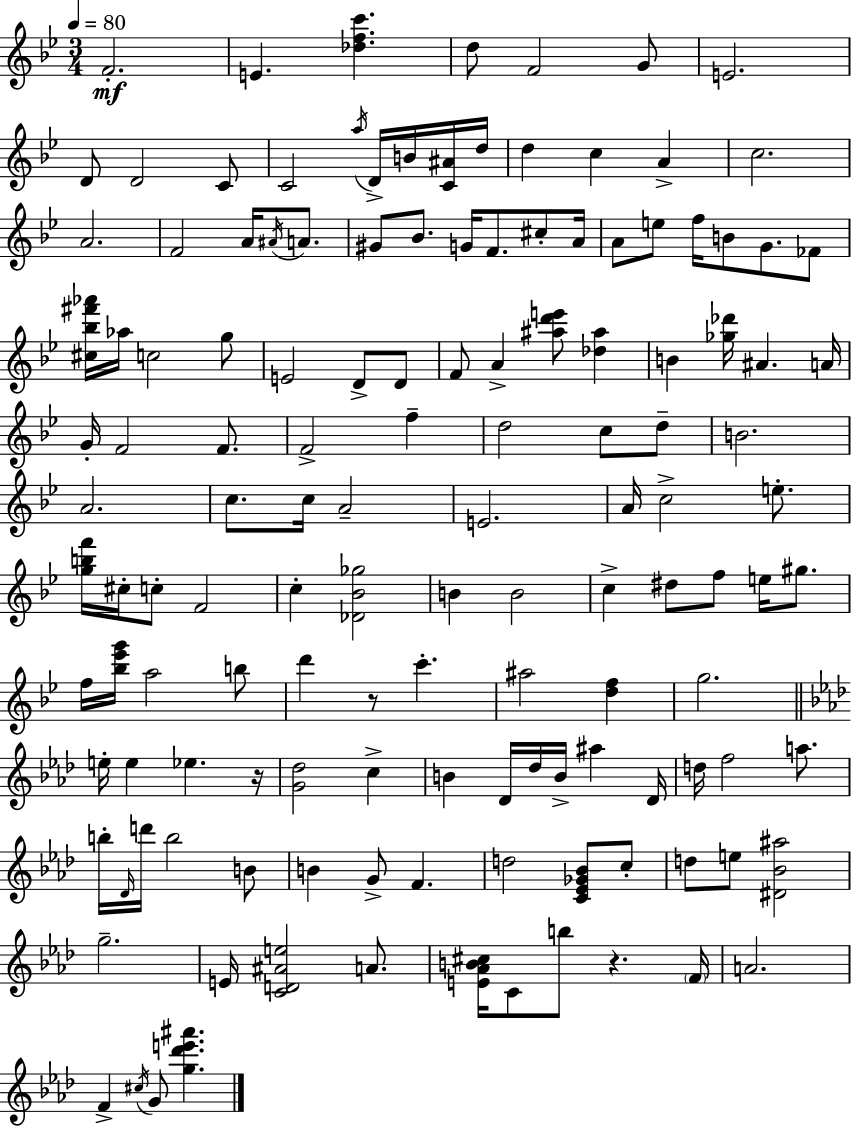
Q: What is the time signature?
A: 3/4